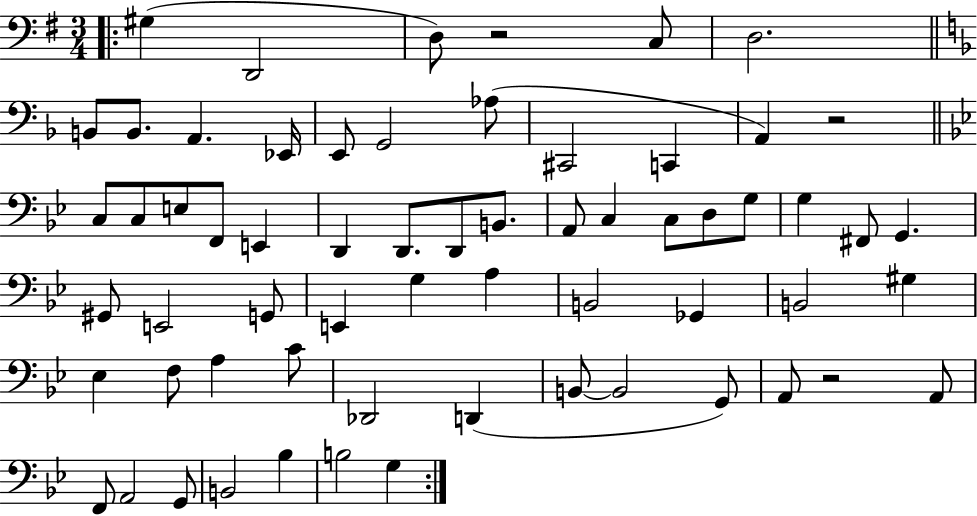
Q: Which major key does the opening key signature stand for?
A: G major